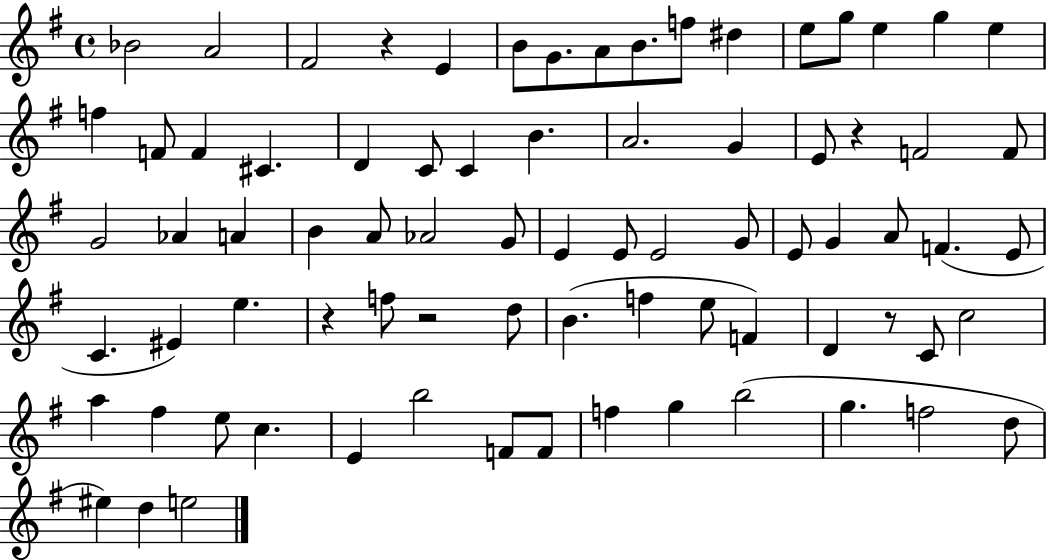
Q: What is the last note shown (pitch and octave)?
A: E5